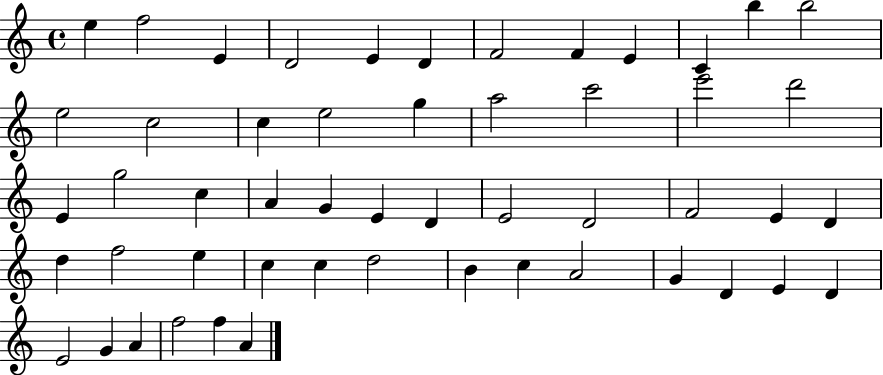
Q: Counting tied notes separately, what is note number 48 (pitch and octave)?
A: G4